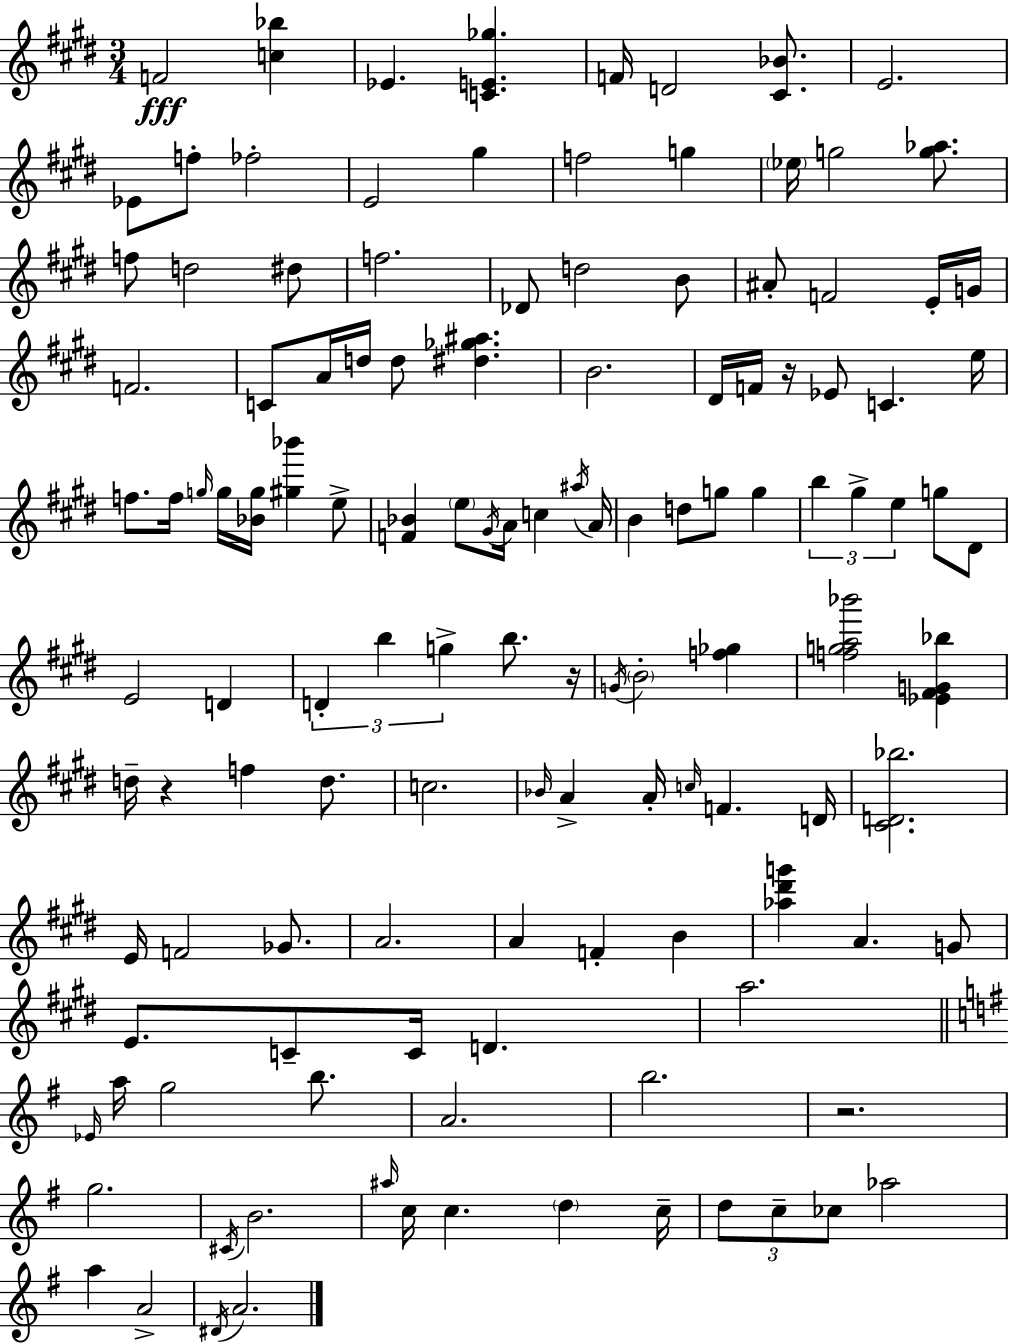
{
  \clef treble
  \numericTimeSignature
  \time 3/4
  \key e \major
  f'2\fff <c'' bes''>4 | ees'4. <c' e' ges''>4. | f'16 d'2 <cis' bes'>8. | e'2. | \break ees'8 f''8-. fes''2-. | e'2 gis''4 | f''2 g''4 | \parenthesize ees''16 g''2 <g'' aes''>8. | \break f''8 d''2 dis''8 | f''2. | des'8 d''2 b'8 | ais'8-. f'2 e'16-. g'16 | \break f'2. | c'8 a'16 d''16 d''8 <dis'' ges'' ais''>4. | b'2. | dis'16 f'16 r16 ees'8 c'4. e''16 | \break f''8. f''16 \grace { g''16 } g''16 <bes' g''>16 <gis'' bes'''>4 e''8-> | <f' bes'>4 \parenthesize e''8 \acciaccatura { gis'16 } a'16 c''4 \acciaccatura { ais''16 } a'16 | b'4 d''8 g''8 g''4 | \tuplet 3/2 { b''4 gis''4-> e''4 } g''8 dis'8 | \break e'2 d'4 | \tuplet 3/2 { d'4-. b''4 g''4-> } b''8. r16 | \acciaccatura { g'16 } \parenthesize b'2-. <f'' ges''>4 | <f'' g'' a'' bes'''>2 <ees' fis' g' bes''>4 | \break d''16-- r4 f''4 d''8. | c''2. | \grace { bes'16 } a'4-> a'16-. \grace { c''16 } f'4. d'16 | <cis' d' bes''>2. | \break e'16 f'2 ges'8. | a'2. | a'4 f'4-. b'4 | <aes'' dis''' g'''>4 a'4. g'8 | \break e'8. c'8-- c'16 d'4. | a''2. | \bar "||" \break \key e \minor \grace { ees'16 } a''16 g''2 b''8. | a'2. | b''2. | r2. | \break g''2. | \acciaccatura { cis'16 } b'2. | \grace { ais''16 } c''16 c''4. \parenthesize d''4 c''16-- | \tuplet 3/2 { d''8 c''8-- ces''8 } aes''2 | \break a''4 a'2-> | \acciaccatura { dis'16 } a'2. | \bar "|."
}